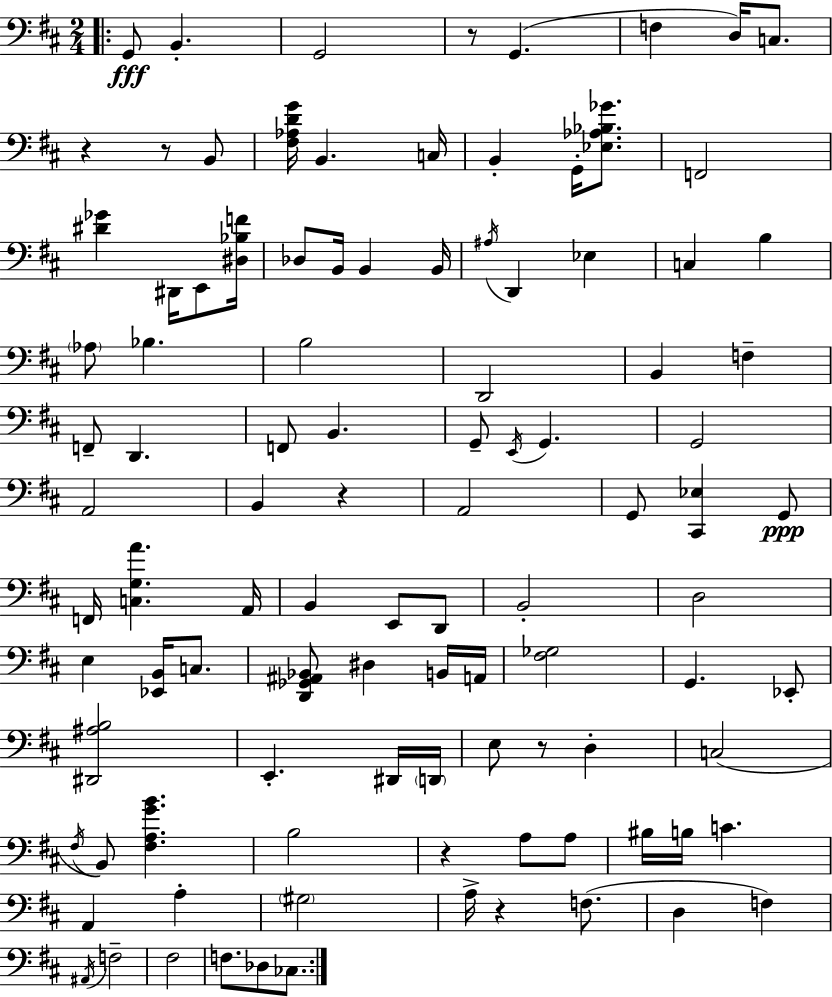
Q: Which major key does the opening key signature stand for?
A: D major